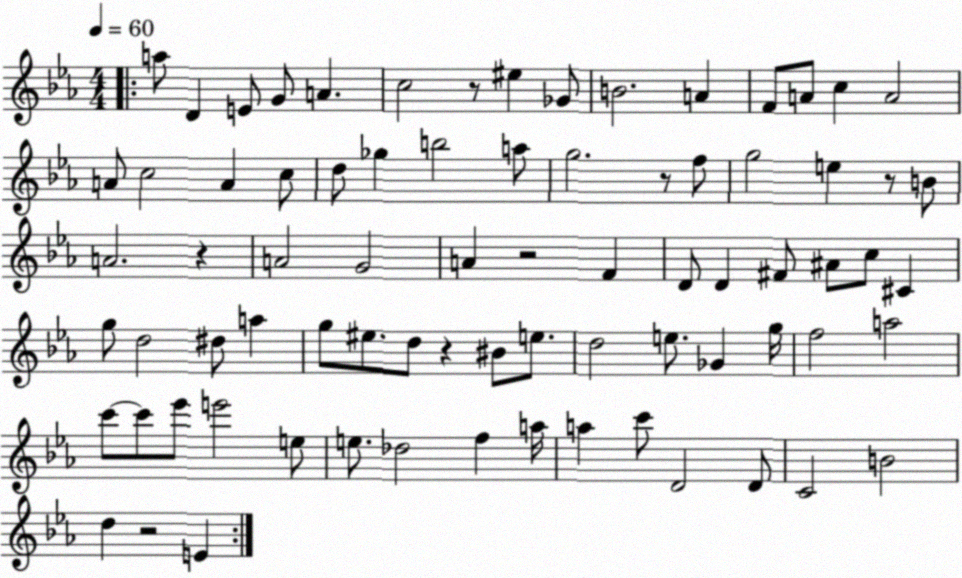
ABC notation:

X:1
T:
M:4/4
L:1/8
Q:1/4=60
K:Eb
|: =a D2 =E G =A3 | c4 z ^e2 _G | =B6 =A2 | F =A c2 =A4 |
=A c4 =A2 c | d _g2 =b4 =a | g6 z f | g4 =e2 z =B |
=A6 z2 | =A4 G4 | =A2 z4 F2 | D D2 ^F ^A c ^C2 |
g d4 ^d =a2 | g ^e3/2 d z2 ^B =e3/2 | d4 =e3/2 _G2 =g/2 | f4 =a4 |
c'- c' e' =e'4 =e | =e3/2 _d4 f2 =a/2 | =a2 c' D4 D | C4 =B4 |
d2 z4 =E2 :|